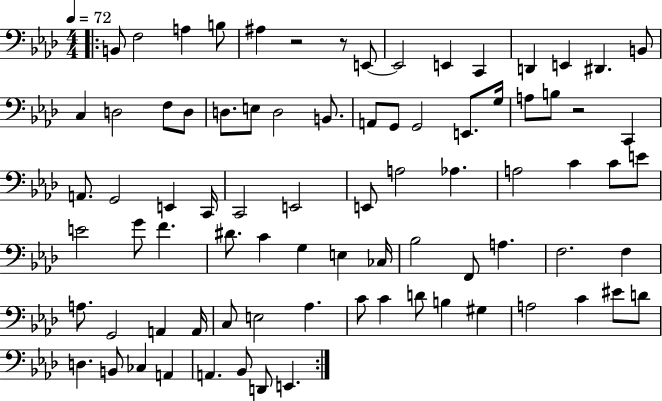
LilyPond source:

{
  \clef bass
  \numericTimeSignature
  \time 4/4
  \key aes \major
  \tempo 4 = 72
  \repeat volta 2 { \bar ".|:" b,8 f2 a4 b8 | ais4 r2 r8 e,8~ | e,2 e,4 c,4 | d,4 e,4 dis,4. b,8 | \break c4 d2 f8 d8 | d8. e8 d2 b,8. | a,8 g,8 g,2 e,8. g16 | a8 b8 r2 c,4 | \break a,8. g,2 e,4 c,16 | c,2 e,2 | e,8 a2 aes4. | a2 c'4 c'8 e'8 | \break e'2 g'8 f'4. | dis'8. c'4 g4 e4 ces16 | bes2 f,8 a4. | f2. f4 | \break a8. g,2 a,4 a,16 | c8 e2 aes4. | c'8 c'4 d'8 b4 gis4 | a2 c'4 eis'8 d'8 | \break d4. b,8 ces4 a,4 | a,4. bes,8 d,8 e,4. | }
}